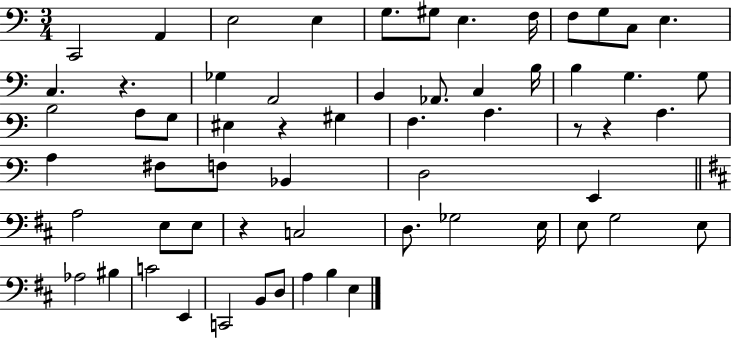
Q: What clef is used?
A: bass